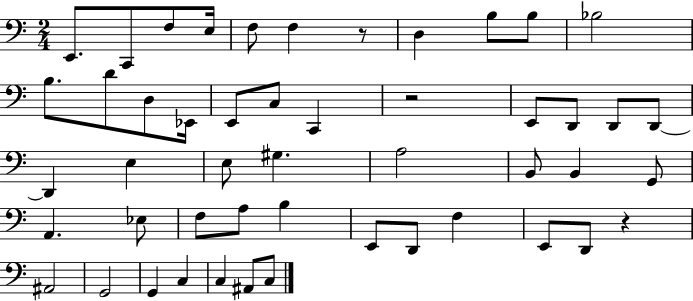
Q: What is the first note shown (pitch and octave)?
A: E2